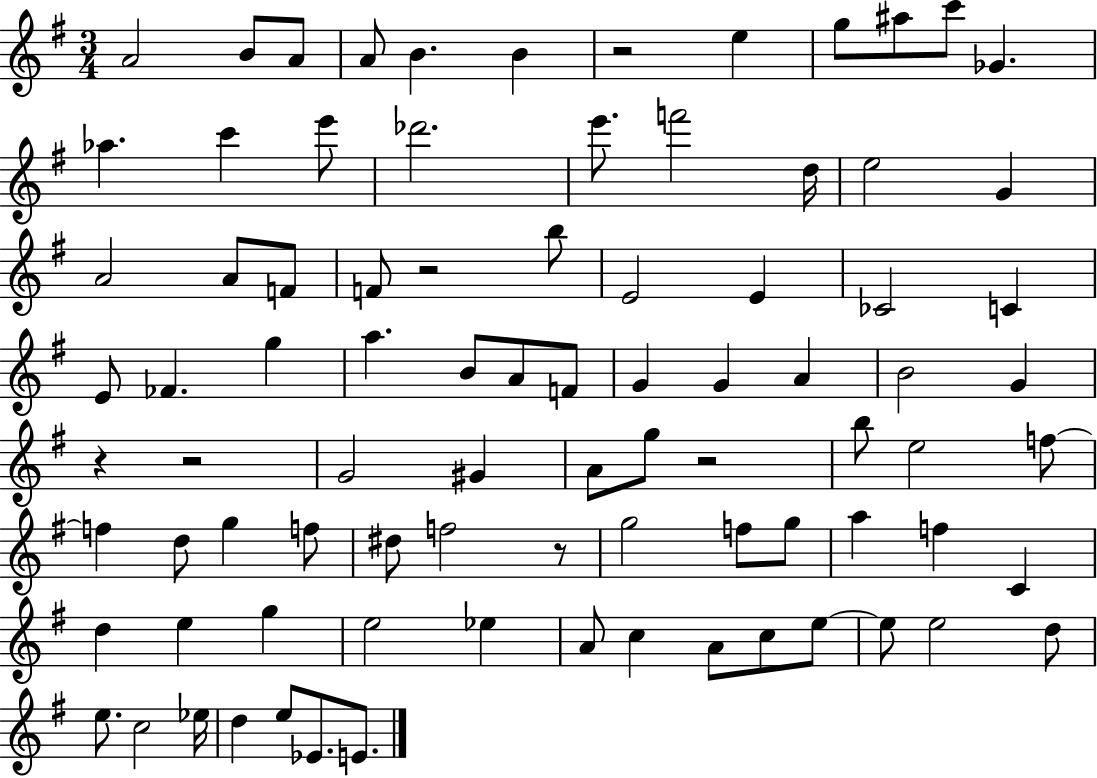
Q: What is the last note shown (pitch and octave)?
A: E4